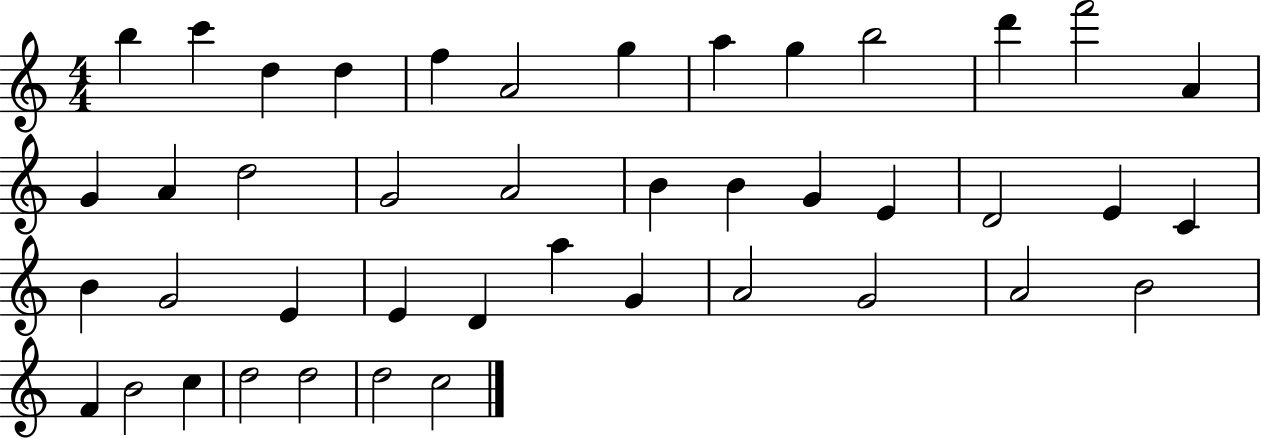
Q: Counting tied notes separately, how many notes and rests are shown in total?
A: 43